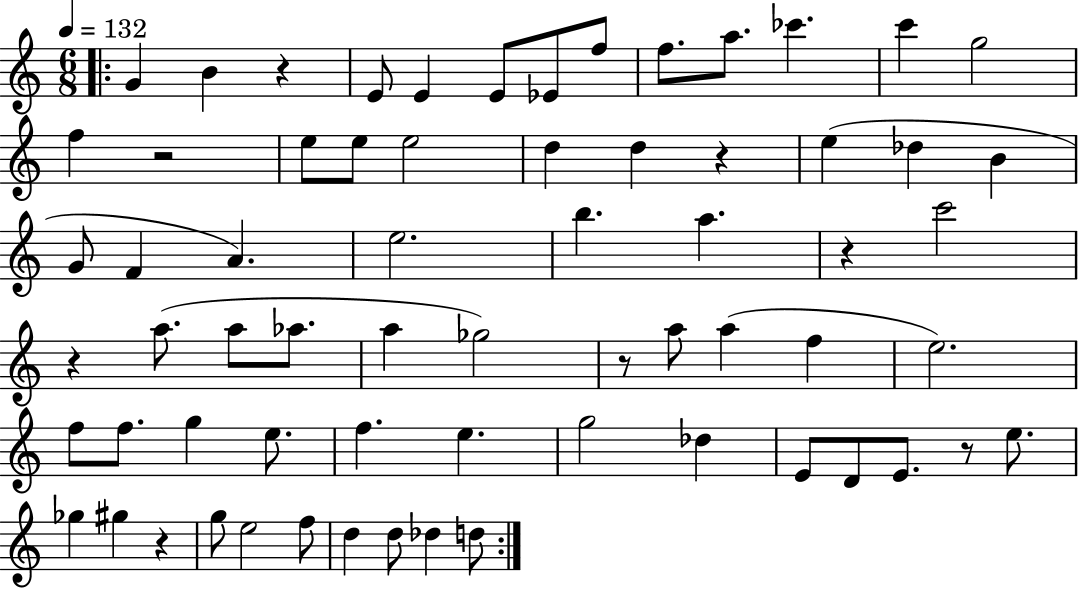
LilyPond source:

{
  \clef treble
  \numericTimeSignature
  \time 6/8
  \key c \major
  \tempo 4 = 132
  \repeat volta 2 { \bar ".|:" g'4 b'4 r4 | e'8 e'4 e'8 ees'8 f''8 | f''8. a''8. ces'''4. | c'''4 g''2 | \break f''4 r2 | e''8 e''8 e''2 | d''4 d''4 r4 | e''4( des''4 b'4 | \break g'8 f'4 a'4.) | e''2. | b''4. a''4. | r4 c'''2 | \break r4 a''8.( a''8 aes''8. | a''4 ges''2) | r8 a''8 a''4( f''4 | e''2.) | \break f''8 f''8. g''4 e''8. | f''4. e''4. | g''2 des''4 | e'8 d'8 e'8. r8 e''8. | \break ges''4 gis''4 r4 | g''8 e''2 f''8 | d''4 d''8 des''4 d''8 | }
}